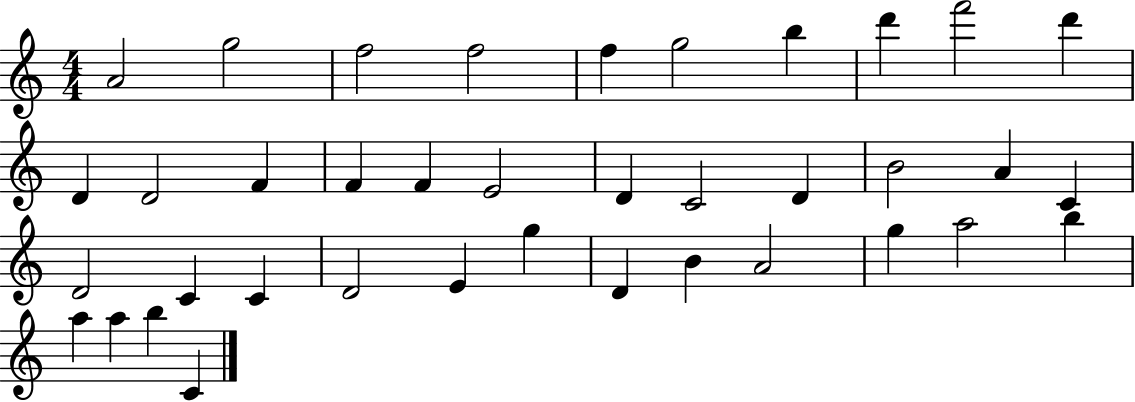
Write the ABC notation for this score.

X:1
T:
M:4/4
L:1/8
K:C
A4 g4 | f4 f4 | f2 g4 b2 | d'2 f'4 d'2 |
D2 D4 F2 | F2 F2 E4 | D2 C4 D2 | B4 A2 C2 |
D4 C2 C2 | D4 E2 g2 | D2 B2 A4 | g2 a4 b2 |
a2 a2 b2 C2 |]